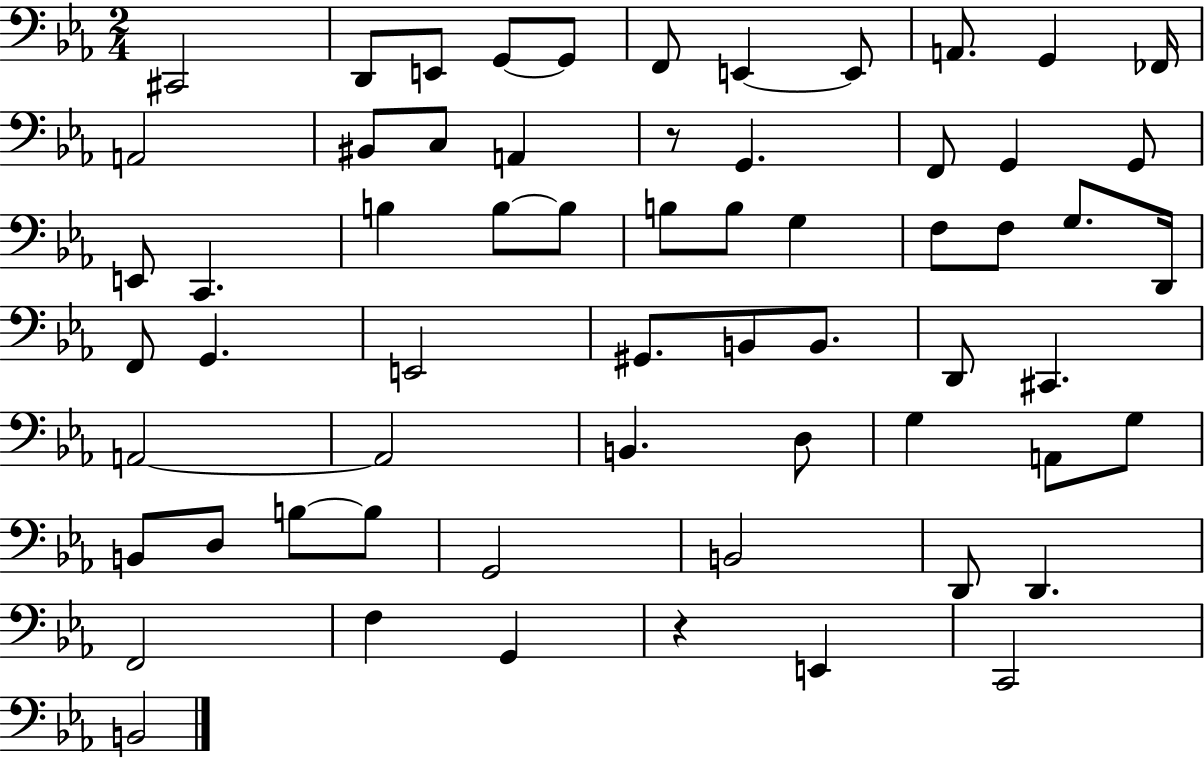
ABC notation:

X:1
T:
M:2/4
L:1/8
K:Eb clef=bass
^C,,4 | D,, =E,, G,,- G,, | F,, =E,,2- =E,, | =A,,3/2 G,,2 _F,,/2 |
=A,,4 | ^B,, C, =A,,2 | z G,,3 | F,, G,,2 G,, |
=E,, C,,3 | =B,2 =B,- =B, | =B, =B, G,2 | F, F, G,3/2 D,,/2 |
F,, G,,3 | =E,,4 | ^G,,3/2 =B,, =B,,3/2 | D,, ^C,,3 |
=A,,4- | =A,,4 | =B,,3 D, | G,2 =A,, G, |
=B,, D, =B,- =B, | G,,4 | =B,,4 | D,, D,,3 |
F,,4 | F,2 G,,2 | z2 =E,,2 | C,,4 |
=B,,4 |]